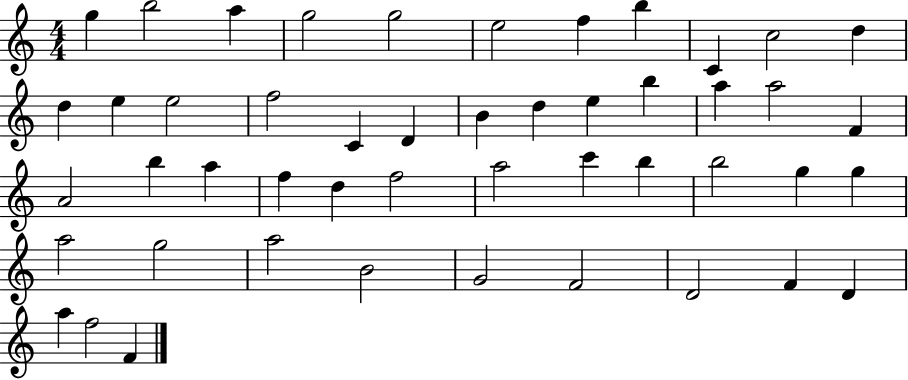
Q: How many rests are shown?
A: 0